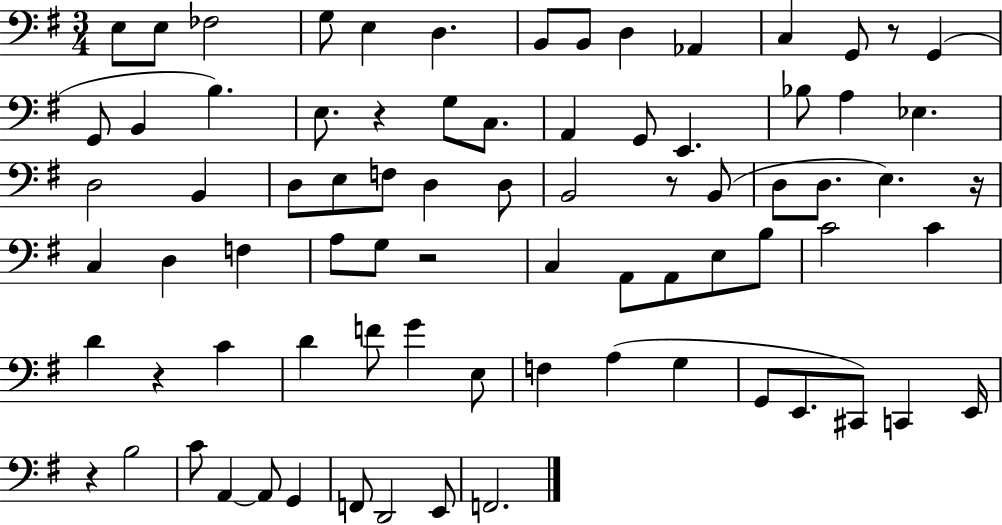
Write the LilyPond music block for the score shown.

{
  \clef bass
  \numericTimeSignature
  \time 3/4
  \key g \major
  e8 e8 fes2 | g8 e4 d4. | b,8 b,8 d4 aes,4 | c4 g,8 r8 g,4( | \break g,8 b,4 b4.) | e8. r4 g8 c8. | a,4 g,8 e,4. | bes8 a4 ees4. | \break d2 b,4 | d8 e8 f8 d4 d8 | b,2 r8 b,8( | d8 d8. e4.) r16 | \break c4 d4 f4 | a8 g8 r2 | c4 a,8 a,8 e8 b8 | c'2 c'4 | \break d'4 r4 c'4 | d'4 f'8 g'4 e8 | f4 a4( g4 | g,8 e,8. cis,8) c,4 e,16 | \break r4 b2 | c'8 a,4~ a,8 g,4 | f,8 d,2 e,8 | f,2. | \break \bar "|."
}